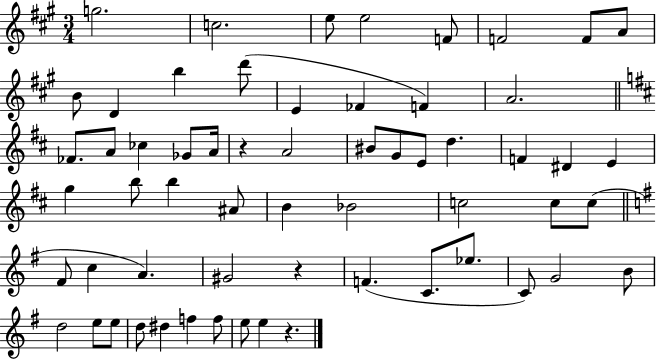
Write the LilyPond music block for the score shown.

{
  \clef treble
  \numericTimeSignature
  \time 3/4
  \key a \major
  g''2. | c''2. | e''8 e''2 f'8 | f'2 f'8 a'8 | \break b'8 d'4 b''4 d'''8( | e'4 fes'4 f'4) | a'2. | \bar "||" \break \key d \major fes'8. a'8 ces''4 ges'8 a'16 | r4 a'2 | bis'8 g'8 e'8 d''4. | f'4 dis'4 e'4 | \break g''4 b''8 b''4 ais'8 | b'4 bes'2 | c''2 c''8 c''8( | \bar "||" \break \key e \minor fis'8 c''4 a'4.) | gis'2 r4 | f'4.( c'8. ees''8. | c'8) g'2 b'8 | \break d''2 e''8 e''8 | d''8 dis''4 f''4 f''8 | e''8 e''4 r4. | \bar "|."
}